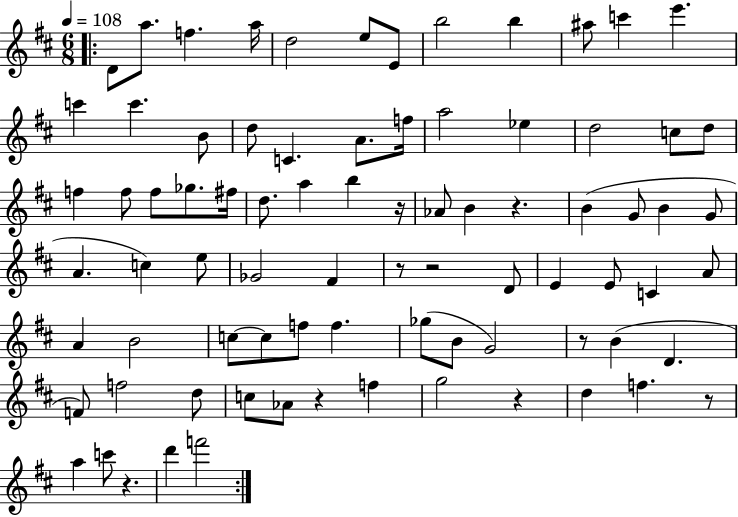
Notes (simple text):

D4/e A5/e. F5/q. A5/s D5/h E5/e E4/e B5/h B5/q A#5/e C6/q E6/q. C6/q C6/q. B4/e D5/e C4/q. A4/e. F5/s A5/h Eb5/q D5/h C5/e D5/e F5/q F5/e F5/e Gb5/e. F#5/s D5/e. A5/q B5/q R/s Ab4/e B4/q R/q. B4/q G4/e B4/q G4/e A4/q. C5/q E5/e Gb4/h F#4/q R/e R/h D4/e E4/q E4/e C4/q A4/e A4/q B4/h C5/e C5/e F5/e F5/q. Gb5/e B4/e G4/h R/e B4/q D4/q. F4/e F5/h D5/e C5/e Ab4/e R/q F5/q G5/h R/q D5/q F5/q. R/e A5/q C6/e R/q. D6/q F6/h